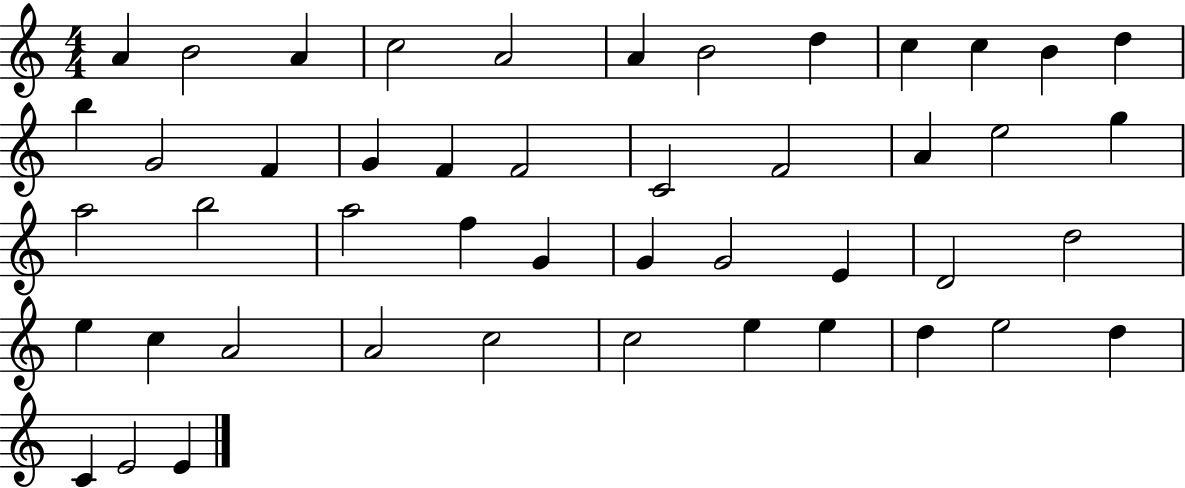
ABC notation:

X:1
T:
M:4/4
L:1/8
K:C
A2 B4 A2 | c4 A4 | A2 B4 d2 | c2 c2 B2 d2 |
b2 G4 F2 | G2 F2 F4 | C4 F4 | A2 e4 g2 |
a4 b4 | a4 f2 G2 | G2 G4 E2 | D4 d4 |
e2 c2 A4 | A4 c4 | c4 e2 e2 | d2 e4 d2 |
C2 E4 E2 |]